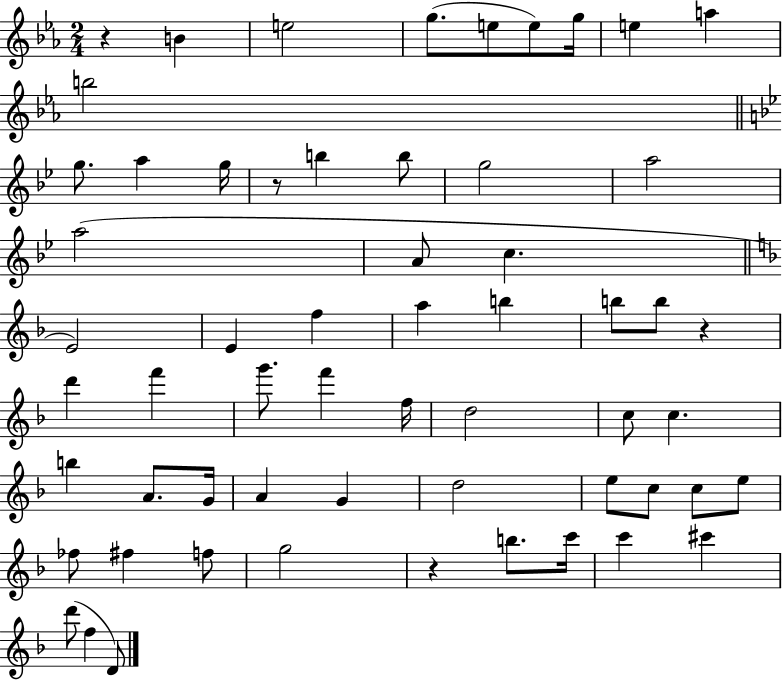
R/q B4/q E5/h G5/e. E5/e E5/e G5/s E5/q A5/q B5/h G5/e. A5/q G5/s R/e B5/q B5/e G5/h A5/h A5/h A4/e C5/q. E4/h E4/q F5/q A5/q B5/q B5/e B5/e R/q D6/q F6/q G6/e. F6/q F5/s D5/h C5/e C5/q. B5/q A4/e. G4/s A4/q G4/q D5/h E5/e C5/e C5/e E5/e Fb5/e F#5/q F5/e G5/h R/q B5/e. C6/s C6/q C#6/q D6/e F5/q D4/e